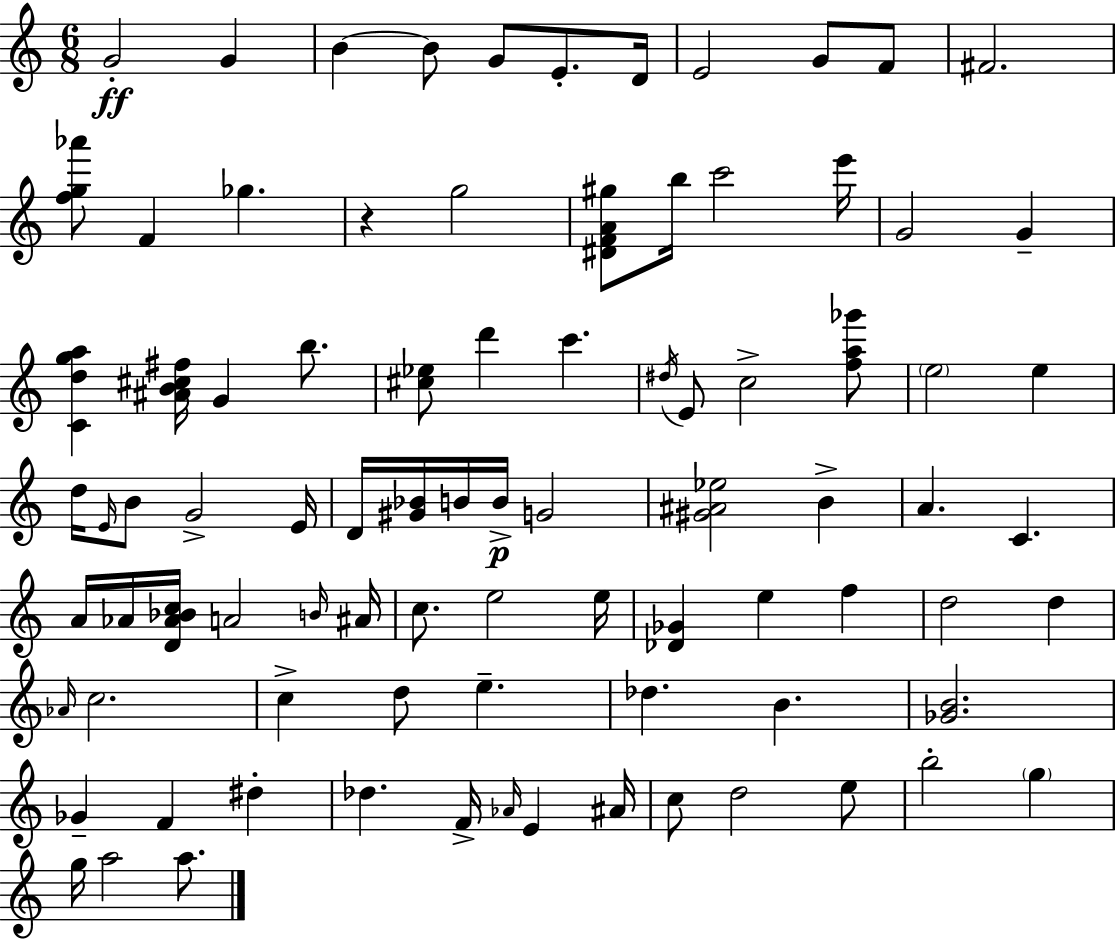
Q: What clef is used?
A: treble